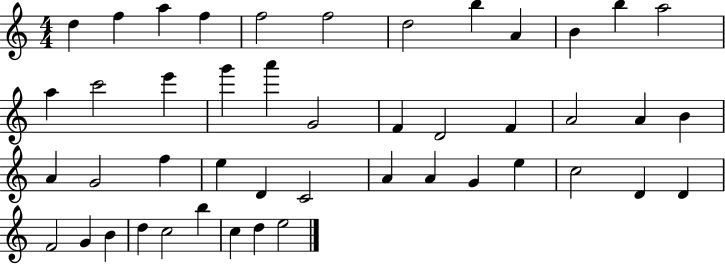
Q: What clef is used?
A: treble